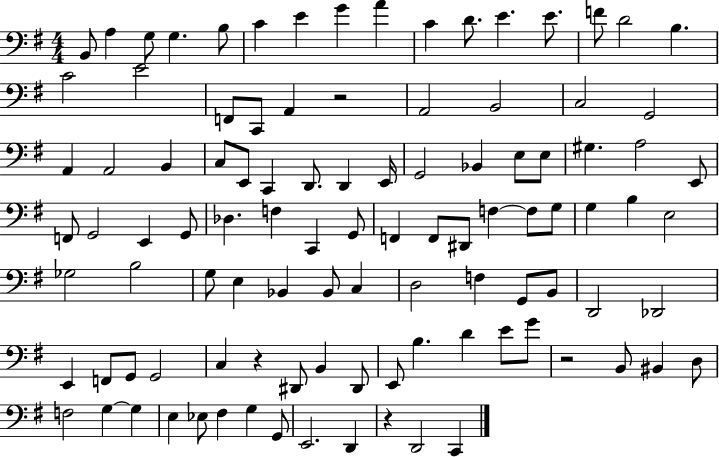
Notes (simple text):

B2/e A3/q G3/e G3/q. B3/e C4/q E4/q G4/q A4/q C4/q D4/e. E4/q. E4/e. F4/e D4/h B3/q. C4/h E4/h F2/e C2/e A2/q R/h A2/h B2/h C3/h G2/h A2/q A2/h B2/q C3/e E2/e C2/q D2/e. D2/q E2/s G2/h Bb2/q E3/e E3/e G#3/q. A3/h E2/e F2/e G2/h E2/q G2/e Db3/q. F3/q C2/q G2/e F2/q F2/e D#2/e F3/q F3/e G3/e G3/q B3/q E3/h Gb3/h B3/h G3/e E3/q Bb2/q Bb2/e C3/q D3/h F3/q G2/e B2/e D2/h Db2/h E2/q F2/e G2/e G2/h C3/q R/q D#2/e B2/q D#2/e E2/e B3/q. D4/q E4/e G4/e R/h B2/e B#2/q D3/e F3/h G3/q G3/q E3/q Eb3/e F#3/q G3/q G2/e E2/h. D2/q R/q D2/h C2/q